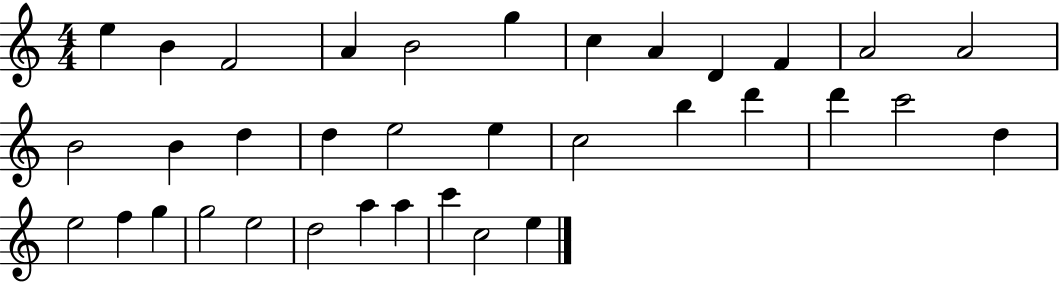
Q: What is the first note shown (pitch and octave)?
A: E5